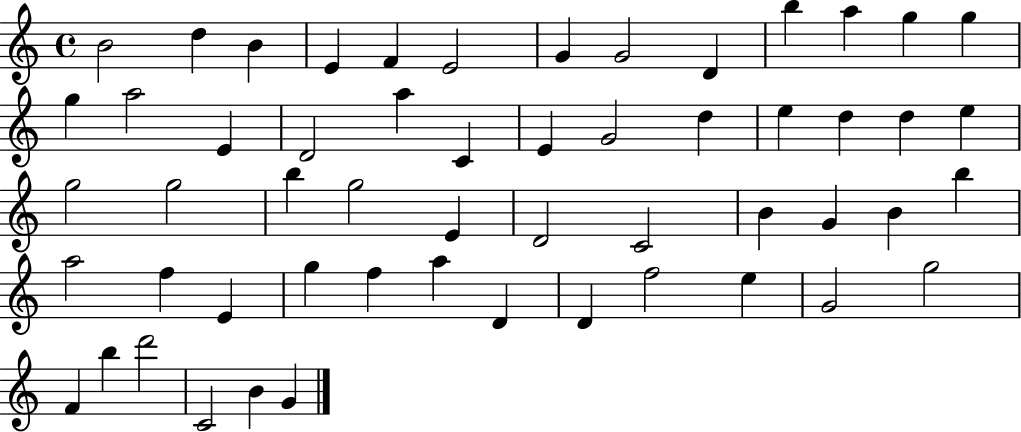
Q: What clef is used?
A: treble